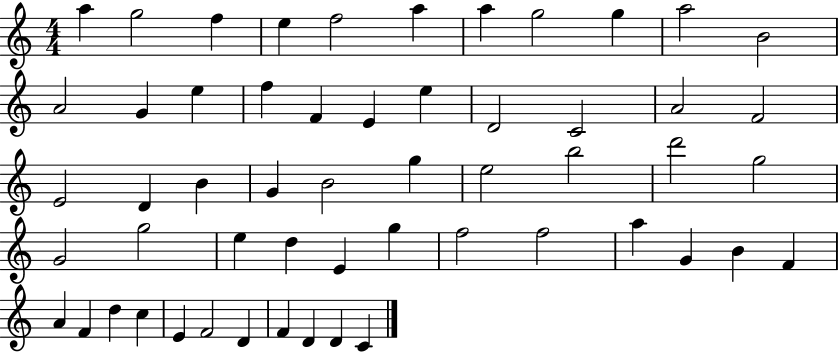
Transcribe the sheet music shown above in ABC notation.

X:1
T:
M:4/4
L:1/8
K:C
a2 g4 f2 | e2 f4 a2 | a2 g4 g2 | a4 B4 |
A4 G2 e2 | f2 F2 E2 e2 | D4 C4 | A4 F4 |
E4 D2 B2 | G2 B4 g2 | e4 b4 | d'4 g4 |
G4 g4 | e2 d2 E2 g2 | f4 f4 | a2 G2 B2 F2 |
A2 F2 d2 c2 | E2 F4 D2 | F2 D2 D2 C2 |]